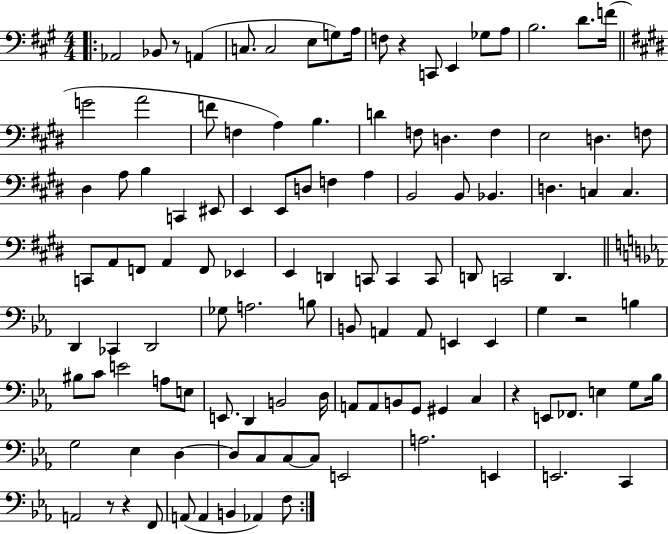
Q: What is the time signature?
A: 4/4